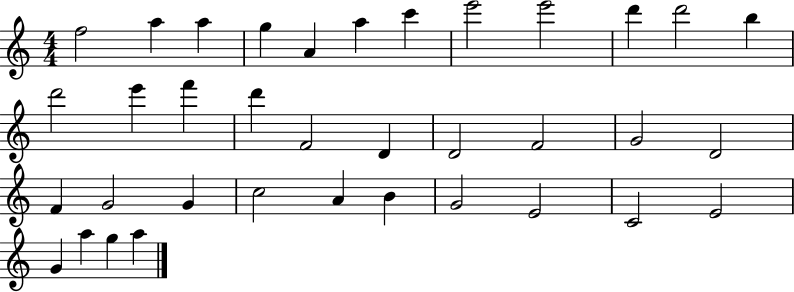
F5/h A5/q A5/q G5/q A4/q A5/q C6/q E6/h E6/h D6/q D6/h B5/q D6/h E6/q F6/q D6/q F4/h D4/q D4/h F4/h G4/h D4/h F4/q G4/h G4/q C5/h A4/q B4/q G4/h E4/h C4/h E4/h G4/q A5/q G5/q A5/q